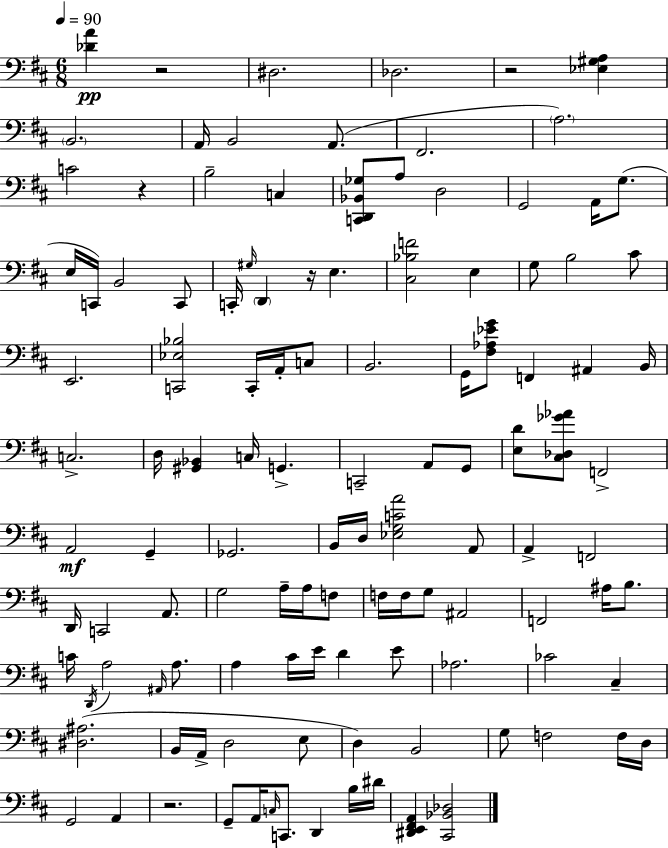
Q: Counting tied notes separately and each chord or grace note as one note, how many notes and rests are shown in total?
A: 117